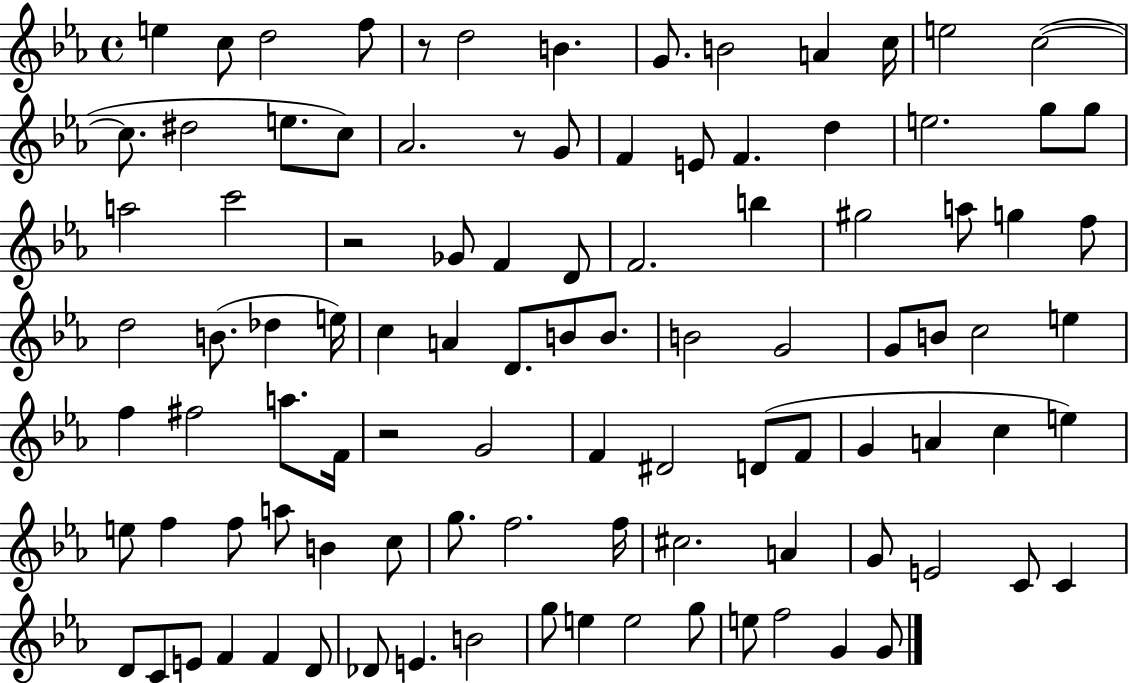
{
  \clef treble
  \time 4/4
  \defaultTimeSignature
  \key ees \major
  e''4 c''8 d''2 f''8 | r8 d''2 b'4. | g'8. b'2 a'4 c''16 | e''2 c''2~( | \break c''8. dis''2 e''8. c''8) | aes'2. r8 g'8 | f'4 e'8 f'4. d''4 | e''2. g''8 g''8 | \break a''2 c'''2 | r2 ges'8 f'4 d'8 | f'2. b''4 | gis''2 a''8 g''4 f''8 | \break d''2 b'8.( des''4 e''16) | c''4 a'4 d'8. b'8 b'8. | b'2 g'2 | g'8 b'8 c''2 e''4 | \break f''4 fis''2 a''8. f'16 | r2 g'2 | f'4 dis'2 d'8( f'8 | g'4 a'4 c''4 e''4) | \break e''8 f''4 f''8 a''8 b'4 c''8 | g''8. f''2. f''16 | cis''2. a'4 | g'8 e'2 c'8 c'4 | \break d'8 c'8 e'8 f'4 f'4 d'8 | des'8 e'4. b'2 | g''8 e''4 e''2 g''8 | e''8 f''2 g'4 g'8 | \break \bar "|."
}